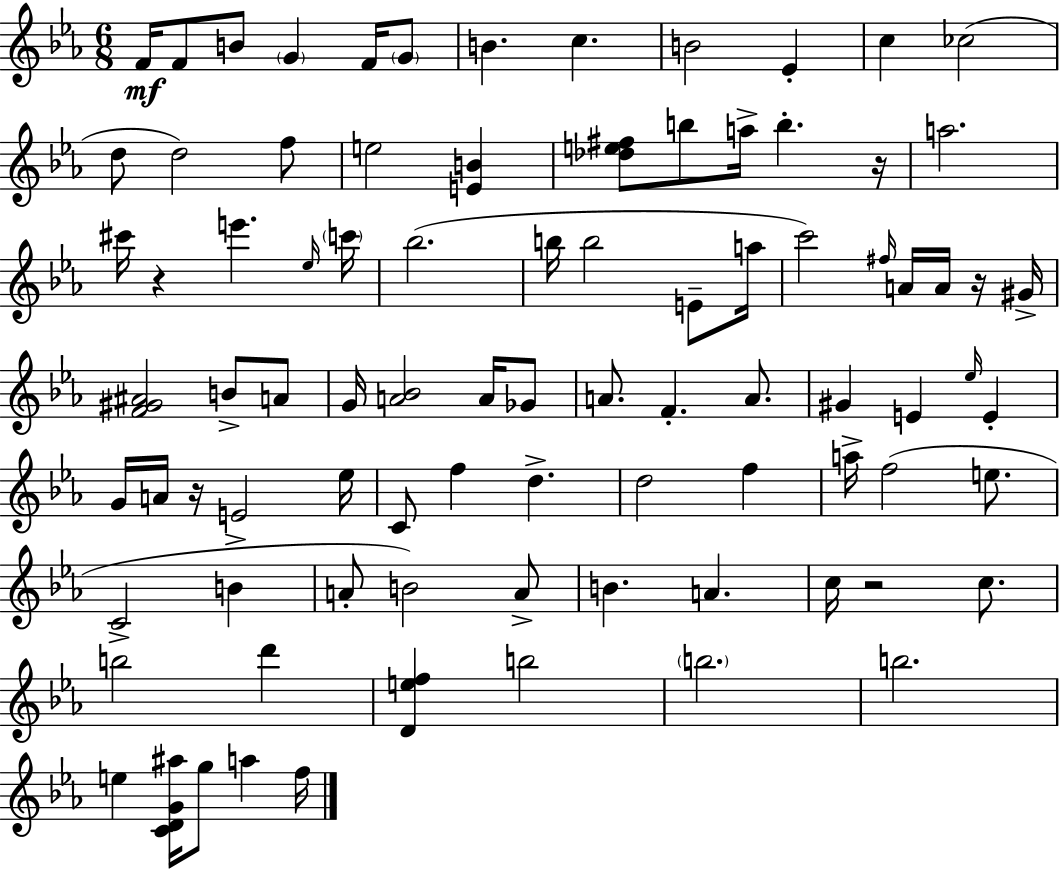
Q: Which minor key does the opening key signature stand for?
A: C minor